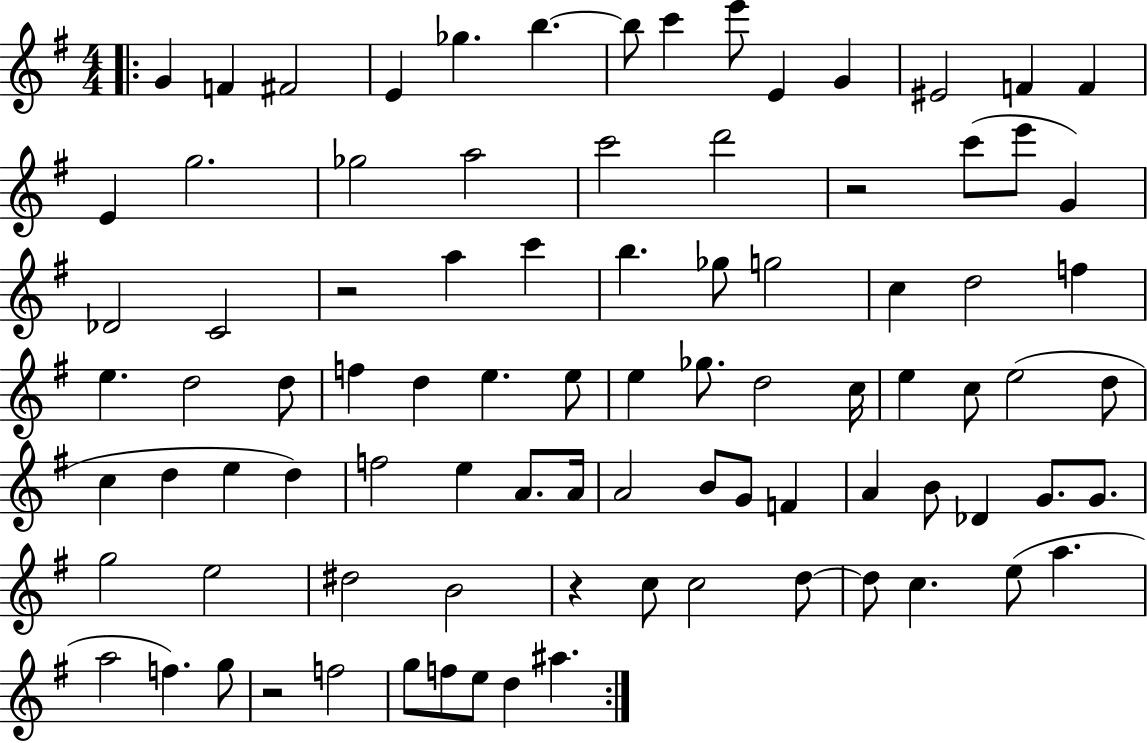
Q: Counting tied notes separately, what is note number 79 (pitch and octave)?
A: G5